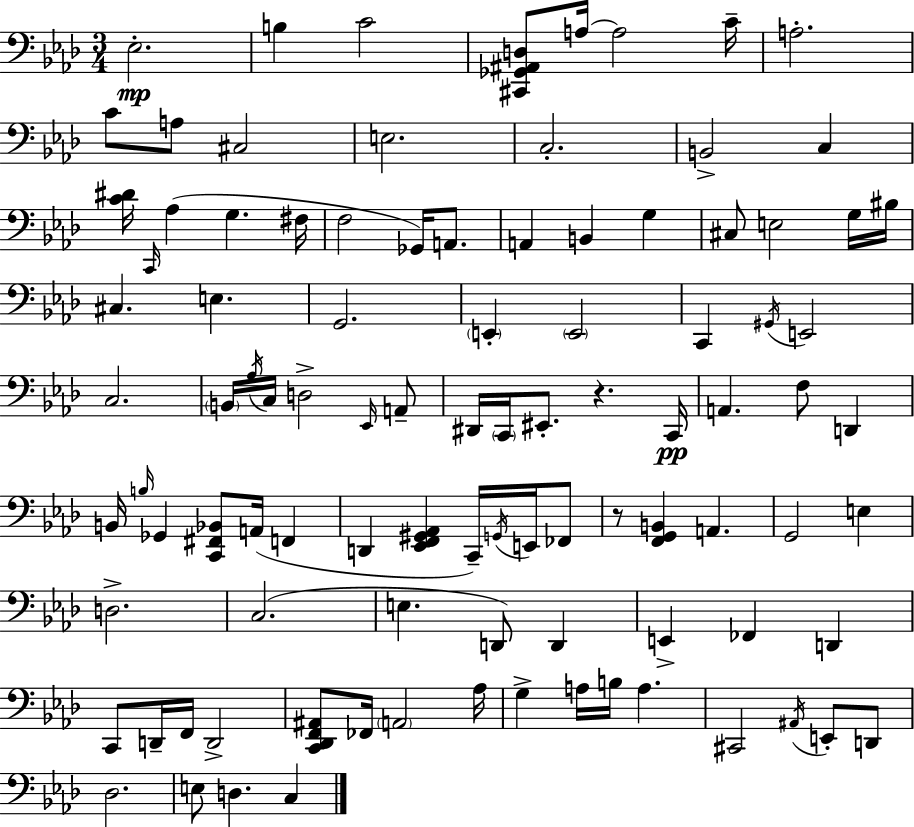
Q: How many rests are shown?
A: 2